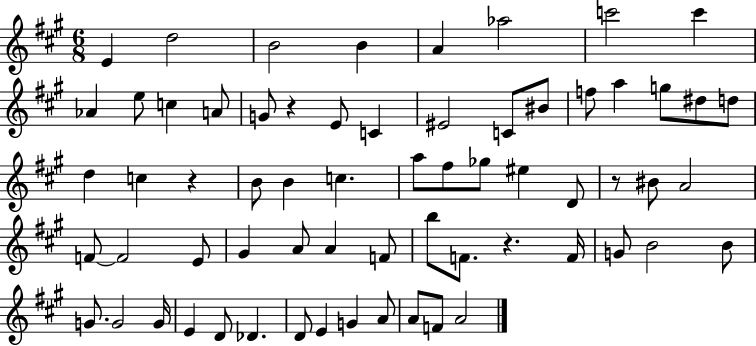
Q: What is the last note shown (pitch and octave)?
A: A4